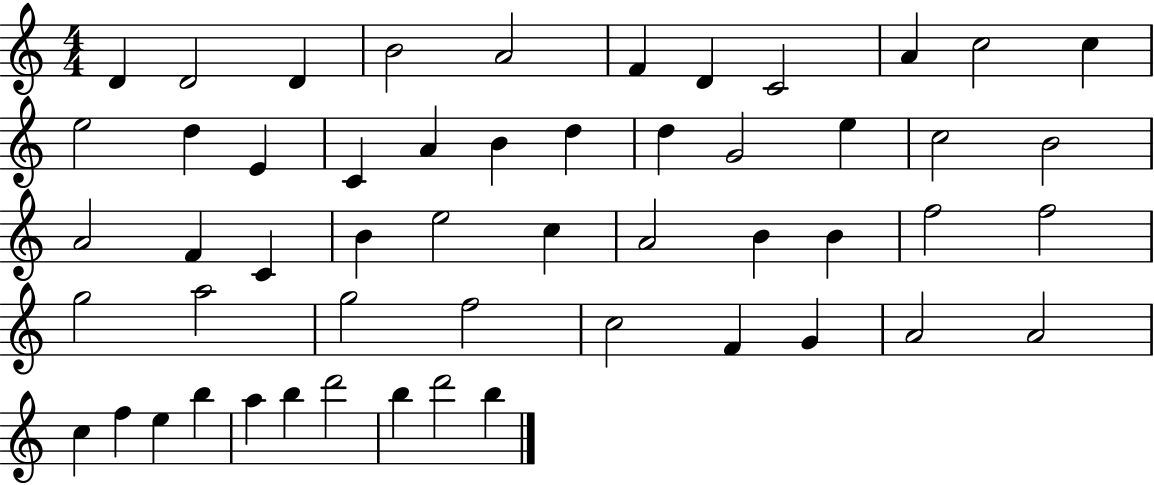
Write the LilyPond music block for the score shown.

{
  \clef treble
  \numericTimeSignature
  \time 4/4
  \key c \major
  d'4 d'2 d'4 | b'2 a'2 | f'4 d'4 c'2 | a'4 c''2 c''4 | \break e''2 d''4 e'4 | c'4 a'4 b'4 d''4 | d''4 g'2 e''4 | c''2 b'2 | \break a'2 f'4 c'4 | b'4 e''2 c''4 | a'2 b'4 b'4 | f''2 f''2 | \break g''2 a''2 | g''2 f''2 | c''2 f'4 g'4 | a'2 a'2 | \break c''4 f''4 e''4 b''4 | a''4 b''4 d'''2 | b''4 d'''2 b''4 | \bar "|."
}